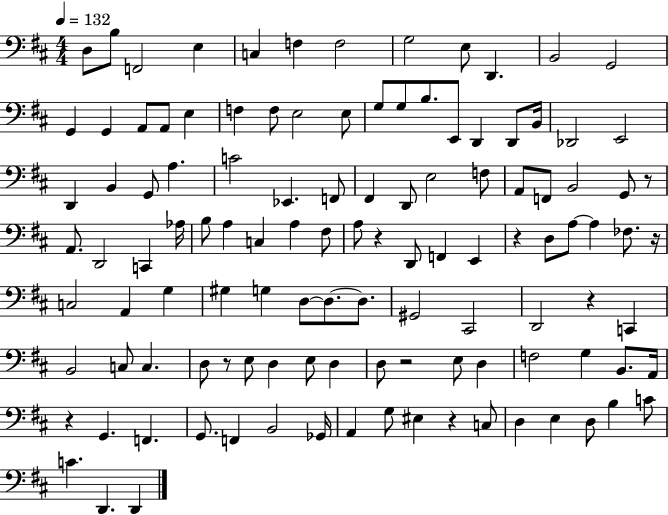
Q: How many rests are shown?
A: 9